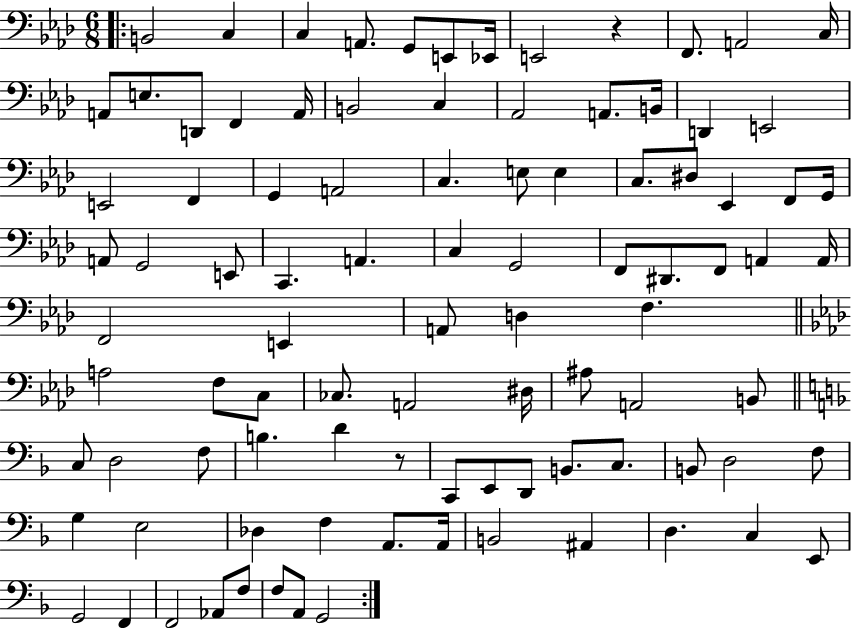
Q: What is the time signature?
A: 6/8